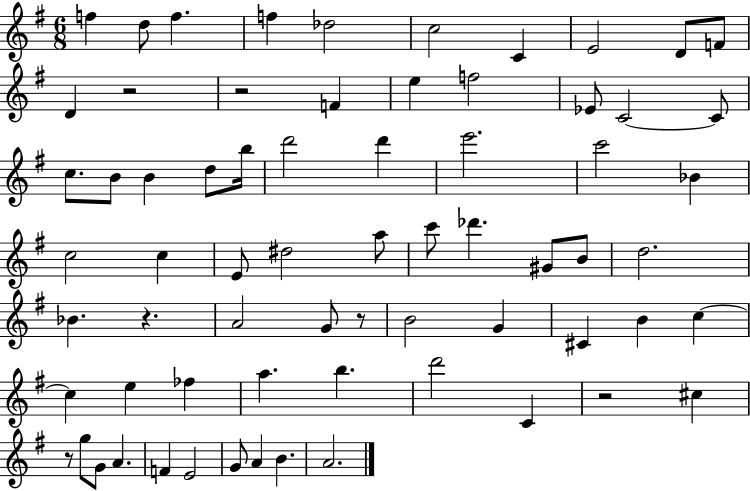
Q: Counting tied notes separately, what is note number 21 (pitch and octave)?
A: D5